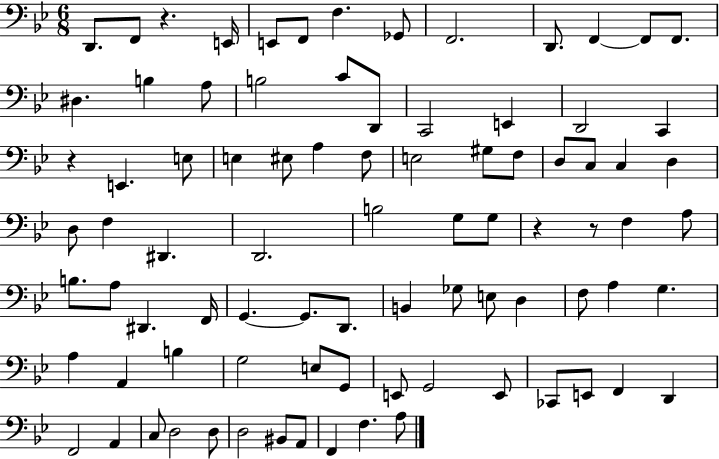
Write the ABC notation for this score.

X:1
T:
M:6/8
L:1/8
K:Bb clef=bass
D,,3/2 F,, z3 =E,,/2 | =E,, F,, F,3 _G,, | F,,6 | D,,3/2 F,,2- F,, F,,3/2 |
^D,3 =B,2 A, | =B,4 C D,, | C,,4 =E,,2 | D,,4 C,,2 |
z2 =E,,3 =E, | =E,2 ^E, A,2 F, | =E,4 ^G, F, | D, C, C,2 D,2 |
D, F,2 ^D,,3 | D,,6 | =B,4 G, G, | z2 z F,2 A, |
=B,3/2 A, ^D,,3 F,,/2 | G,,3- G,,3/2 D,,3/2 | =B,,2 _G, =E, D,2 | F, A,2 G,3 |
A,2 A,,2 =B,2 | G,4 =E, G,, | =E,, G,,4 =E,, | _C,, =E,, F,,2 D,,2 |
F,,4 A,,2 | C, D,4 D, | D,4 ^B,, A,, | F,,2 F,3 A, |]